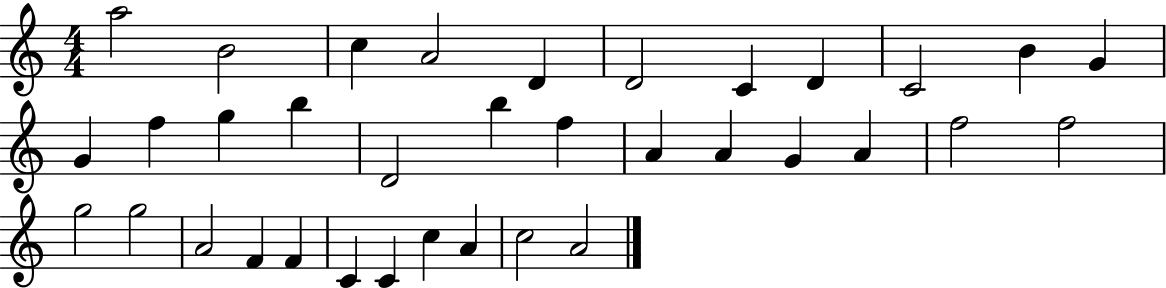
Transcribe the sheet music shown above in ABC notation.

X:1
T:
M:4/4
L:1/8
K:C
a4 B4 | c2 A4 D2 | D4 C2 D2 | C4 B2 G2 |
G2 f2 g2 b2 | D4 b2 f2 | A2 A2 G2 A2 | f4 f4 |
g4 g4 | A4 F2 F2 | C2 C2 c2 A2 | c4 A4 |]